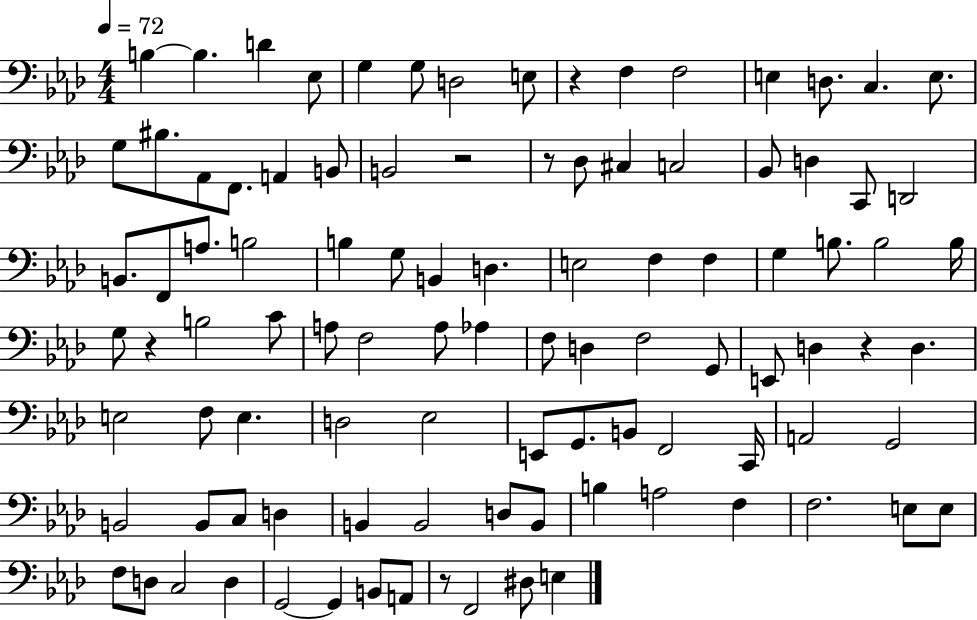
B3/q B3/q. D4/q Eb3/e G3/q G3/e D3/h E3/e R/q F3/q F3/h E3/q D3/e. C3/q. E3/e. G3/e B#3/e. Ab2/e F2/e. A2/q B2/e B2/h R/h R/e Db3/e C#3/q C3/h Bb2/e D3/q C2/e D2/h B2/e. F2/e A3/e. B3/h B3/q G3/e B2/q D3/q. E3/h F3/q F3/q G3/q B3/e. B3/h B3/s G3/e R/q B3/h C4/e A3/e F3/h A3/e Ab3/q F3/e D3/q F3/h G2/e E2/e D3/q R/q D3/q. E3/h F3/e E3/q. D3/h Eb3/h E2/e G2/e. B2/e F2/h C2/s A2/h G2/h B2/h B2/e C3/e D3/q B2/q B2/h D3/e B2/e B3/q A3/h F3/q F3/h. E3/e E3/e F3/e D3/e C3/h D3/q G2/h G2/q B2/e A2/e R/e F2/h D#3/e E3/q